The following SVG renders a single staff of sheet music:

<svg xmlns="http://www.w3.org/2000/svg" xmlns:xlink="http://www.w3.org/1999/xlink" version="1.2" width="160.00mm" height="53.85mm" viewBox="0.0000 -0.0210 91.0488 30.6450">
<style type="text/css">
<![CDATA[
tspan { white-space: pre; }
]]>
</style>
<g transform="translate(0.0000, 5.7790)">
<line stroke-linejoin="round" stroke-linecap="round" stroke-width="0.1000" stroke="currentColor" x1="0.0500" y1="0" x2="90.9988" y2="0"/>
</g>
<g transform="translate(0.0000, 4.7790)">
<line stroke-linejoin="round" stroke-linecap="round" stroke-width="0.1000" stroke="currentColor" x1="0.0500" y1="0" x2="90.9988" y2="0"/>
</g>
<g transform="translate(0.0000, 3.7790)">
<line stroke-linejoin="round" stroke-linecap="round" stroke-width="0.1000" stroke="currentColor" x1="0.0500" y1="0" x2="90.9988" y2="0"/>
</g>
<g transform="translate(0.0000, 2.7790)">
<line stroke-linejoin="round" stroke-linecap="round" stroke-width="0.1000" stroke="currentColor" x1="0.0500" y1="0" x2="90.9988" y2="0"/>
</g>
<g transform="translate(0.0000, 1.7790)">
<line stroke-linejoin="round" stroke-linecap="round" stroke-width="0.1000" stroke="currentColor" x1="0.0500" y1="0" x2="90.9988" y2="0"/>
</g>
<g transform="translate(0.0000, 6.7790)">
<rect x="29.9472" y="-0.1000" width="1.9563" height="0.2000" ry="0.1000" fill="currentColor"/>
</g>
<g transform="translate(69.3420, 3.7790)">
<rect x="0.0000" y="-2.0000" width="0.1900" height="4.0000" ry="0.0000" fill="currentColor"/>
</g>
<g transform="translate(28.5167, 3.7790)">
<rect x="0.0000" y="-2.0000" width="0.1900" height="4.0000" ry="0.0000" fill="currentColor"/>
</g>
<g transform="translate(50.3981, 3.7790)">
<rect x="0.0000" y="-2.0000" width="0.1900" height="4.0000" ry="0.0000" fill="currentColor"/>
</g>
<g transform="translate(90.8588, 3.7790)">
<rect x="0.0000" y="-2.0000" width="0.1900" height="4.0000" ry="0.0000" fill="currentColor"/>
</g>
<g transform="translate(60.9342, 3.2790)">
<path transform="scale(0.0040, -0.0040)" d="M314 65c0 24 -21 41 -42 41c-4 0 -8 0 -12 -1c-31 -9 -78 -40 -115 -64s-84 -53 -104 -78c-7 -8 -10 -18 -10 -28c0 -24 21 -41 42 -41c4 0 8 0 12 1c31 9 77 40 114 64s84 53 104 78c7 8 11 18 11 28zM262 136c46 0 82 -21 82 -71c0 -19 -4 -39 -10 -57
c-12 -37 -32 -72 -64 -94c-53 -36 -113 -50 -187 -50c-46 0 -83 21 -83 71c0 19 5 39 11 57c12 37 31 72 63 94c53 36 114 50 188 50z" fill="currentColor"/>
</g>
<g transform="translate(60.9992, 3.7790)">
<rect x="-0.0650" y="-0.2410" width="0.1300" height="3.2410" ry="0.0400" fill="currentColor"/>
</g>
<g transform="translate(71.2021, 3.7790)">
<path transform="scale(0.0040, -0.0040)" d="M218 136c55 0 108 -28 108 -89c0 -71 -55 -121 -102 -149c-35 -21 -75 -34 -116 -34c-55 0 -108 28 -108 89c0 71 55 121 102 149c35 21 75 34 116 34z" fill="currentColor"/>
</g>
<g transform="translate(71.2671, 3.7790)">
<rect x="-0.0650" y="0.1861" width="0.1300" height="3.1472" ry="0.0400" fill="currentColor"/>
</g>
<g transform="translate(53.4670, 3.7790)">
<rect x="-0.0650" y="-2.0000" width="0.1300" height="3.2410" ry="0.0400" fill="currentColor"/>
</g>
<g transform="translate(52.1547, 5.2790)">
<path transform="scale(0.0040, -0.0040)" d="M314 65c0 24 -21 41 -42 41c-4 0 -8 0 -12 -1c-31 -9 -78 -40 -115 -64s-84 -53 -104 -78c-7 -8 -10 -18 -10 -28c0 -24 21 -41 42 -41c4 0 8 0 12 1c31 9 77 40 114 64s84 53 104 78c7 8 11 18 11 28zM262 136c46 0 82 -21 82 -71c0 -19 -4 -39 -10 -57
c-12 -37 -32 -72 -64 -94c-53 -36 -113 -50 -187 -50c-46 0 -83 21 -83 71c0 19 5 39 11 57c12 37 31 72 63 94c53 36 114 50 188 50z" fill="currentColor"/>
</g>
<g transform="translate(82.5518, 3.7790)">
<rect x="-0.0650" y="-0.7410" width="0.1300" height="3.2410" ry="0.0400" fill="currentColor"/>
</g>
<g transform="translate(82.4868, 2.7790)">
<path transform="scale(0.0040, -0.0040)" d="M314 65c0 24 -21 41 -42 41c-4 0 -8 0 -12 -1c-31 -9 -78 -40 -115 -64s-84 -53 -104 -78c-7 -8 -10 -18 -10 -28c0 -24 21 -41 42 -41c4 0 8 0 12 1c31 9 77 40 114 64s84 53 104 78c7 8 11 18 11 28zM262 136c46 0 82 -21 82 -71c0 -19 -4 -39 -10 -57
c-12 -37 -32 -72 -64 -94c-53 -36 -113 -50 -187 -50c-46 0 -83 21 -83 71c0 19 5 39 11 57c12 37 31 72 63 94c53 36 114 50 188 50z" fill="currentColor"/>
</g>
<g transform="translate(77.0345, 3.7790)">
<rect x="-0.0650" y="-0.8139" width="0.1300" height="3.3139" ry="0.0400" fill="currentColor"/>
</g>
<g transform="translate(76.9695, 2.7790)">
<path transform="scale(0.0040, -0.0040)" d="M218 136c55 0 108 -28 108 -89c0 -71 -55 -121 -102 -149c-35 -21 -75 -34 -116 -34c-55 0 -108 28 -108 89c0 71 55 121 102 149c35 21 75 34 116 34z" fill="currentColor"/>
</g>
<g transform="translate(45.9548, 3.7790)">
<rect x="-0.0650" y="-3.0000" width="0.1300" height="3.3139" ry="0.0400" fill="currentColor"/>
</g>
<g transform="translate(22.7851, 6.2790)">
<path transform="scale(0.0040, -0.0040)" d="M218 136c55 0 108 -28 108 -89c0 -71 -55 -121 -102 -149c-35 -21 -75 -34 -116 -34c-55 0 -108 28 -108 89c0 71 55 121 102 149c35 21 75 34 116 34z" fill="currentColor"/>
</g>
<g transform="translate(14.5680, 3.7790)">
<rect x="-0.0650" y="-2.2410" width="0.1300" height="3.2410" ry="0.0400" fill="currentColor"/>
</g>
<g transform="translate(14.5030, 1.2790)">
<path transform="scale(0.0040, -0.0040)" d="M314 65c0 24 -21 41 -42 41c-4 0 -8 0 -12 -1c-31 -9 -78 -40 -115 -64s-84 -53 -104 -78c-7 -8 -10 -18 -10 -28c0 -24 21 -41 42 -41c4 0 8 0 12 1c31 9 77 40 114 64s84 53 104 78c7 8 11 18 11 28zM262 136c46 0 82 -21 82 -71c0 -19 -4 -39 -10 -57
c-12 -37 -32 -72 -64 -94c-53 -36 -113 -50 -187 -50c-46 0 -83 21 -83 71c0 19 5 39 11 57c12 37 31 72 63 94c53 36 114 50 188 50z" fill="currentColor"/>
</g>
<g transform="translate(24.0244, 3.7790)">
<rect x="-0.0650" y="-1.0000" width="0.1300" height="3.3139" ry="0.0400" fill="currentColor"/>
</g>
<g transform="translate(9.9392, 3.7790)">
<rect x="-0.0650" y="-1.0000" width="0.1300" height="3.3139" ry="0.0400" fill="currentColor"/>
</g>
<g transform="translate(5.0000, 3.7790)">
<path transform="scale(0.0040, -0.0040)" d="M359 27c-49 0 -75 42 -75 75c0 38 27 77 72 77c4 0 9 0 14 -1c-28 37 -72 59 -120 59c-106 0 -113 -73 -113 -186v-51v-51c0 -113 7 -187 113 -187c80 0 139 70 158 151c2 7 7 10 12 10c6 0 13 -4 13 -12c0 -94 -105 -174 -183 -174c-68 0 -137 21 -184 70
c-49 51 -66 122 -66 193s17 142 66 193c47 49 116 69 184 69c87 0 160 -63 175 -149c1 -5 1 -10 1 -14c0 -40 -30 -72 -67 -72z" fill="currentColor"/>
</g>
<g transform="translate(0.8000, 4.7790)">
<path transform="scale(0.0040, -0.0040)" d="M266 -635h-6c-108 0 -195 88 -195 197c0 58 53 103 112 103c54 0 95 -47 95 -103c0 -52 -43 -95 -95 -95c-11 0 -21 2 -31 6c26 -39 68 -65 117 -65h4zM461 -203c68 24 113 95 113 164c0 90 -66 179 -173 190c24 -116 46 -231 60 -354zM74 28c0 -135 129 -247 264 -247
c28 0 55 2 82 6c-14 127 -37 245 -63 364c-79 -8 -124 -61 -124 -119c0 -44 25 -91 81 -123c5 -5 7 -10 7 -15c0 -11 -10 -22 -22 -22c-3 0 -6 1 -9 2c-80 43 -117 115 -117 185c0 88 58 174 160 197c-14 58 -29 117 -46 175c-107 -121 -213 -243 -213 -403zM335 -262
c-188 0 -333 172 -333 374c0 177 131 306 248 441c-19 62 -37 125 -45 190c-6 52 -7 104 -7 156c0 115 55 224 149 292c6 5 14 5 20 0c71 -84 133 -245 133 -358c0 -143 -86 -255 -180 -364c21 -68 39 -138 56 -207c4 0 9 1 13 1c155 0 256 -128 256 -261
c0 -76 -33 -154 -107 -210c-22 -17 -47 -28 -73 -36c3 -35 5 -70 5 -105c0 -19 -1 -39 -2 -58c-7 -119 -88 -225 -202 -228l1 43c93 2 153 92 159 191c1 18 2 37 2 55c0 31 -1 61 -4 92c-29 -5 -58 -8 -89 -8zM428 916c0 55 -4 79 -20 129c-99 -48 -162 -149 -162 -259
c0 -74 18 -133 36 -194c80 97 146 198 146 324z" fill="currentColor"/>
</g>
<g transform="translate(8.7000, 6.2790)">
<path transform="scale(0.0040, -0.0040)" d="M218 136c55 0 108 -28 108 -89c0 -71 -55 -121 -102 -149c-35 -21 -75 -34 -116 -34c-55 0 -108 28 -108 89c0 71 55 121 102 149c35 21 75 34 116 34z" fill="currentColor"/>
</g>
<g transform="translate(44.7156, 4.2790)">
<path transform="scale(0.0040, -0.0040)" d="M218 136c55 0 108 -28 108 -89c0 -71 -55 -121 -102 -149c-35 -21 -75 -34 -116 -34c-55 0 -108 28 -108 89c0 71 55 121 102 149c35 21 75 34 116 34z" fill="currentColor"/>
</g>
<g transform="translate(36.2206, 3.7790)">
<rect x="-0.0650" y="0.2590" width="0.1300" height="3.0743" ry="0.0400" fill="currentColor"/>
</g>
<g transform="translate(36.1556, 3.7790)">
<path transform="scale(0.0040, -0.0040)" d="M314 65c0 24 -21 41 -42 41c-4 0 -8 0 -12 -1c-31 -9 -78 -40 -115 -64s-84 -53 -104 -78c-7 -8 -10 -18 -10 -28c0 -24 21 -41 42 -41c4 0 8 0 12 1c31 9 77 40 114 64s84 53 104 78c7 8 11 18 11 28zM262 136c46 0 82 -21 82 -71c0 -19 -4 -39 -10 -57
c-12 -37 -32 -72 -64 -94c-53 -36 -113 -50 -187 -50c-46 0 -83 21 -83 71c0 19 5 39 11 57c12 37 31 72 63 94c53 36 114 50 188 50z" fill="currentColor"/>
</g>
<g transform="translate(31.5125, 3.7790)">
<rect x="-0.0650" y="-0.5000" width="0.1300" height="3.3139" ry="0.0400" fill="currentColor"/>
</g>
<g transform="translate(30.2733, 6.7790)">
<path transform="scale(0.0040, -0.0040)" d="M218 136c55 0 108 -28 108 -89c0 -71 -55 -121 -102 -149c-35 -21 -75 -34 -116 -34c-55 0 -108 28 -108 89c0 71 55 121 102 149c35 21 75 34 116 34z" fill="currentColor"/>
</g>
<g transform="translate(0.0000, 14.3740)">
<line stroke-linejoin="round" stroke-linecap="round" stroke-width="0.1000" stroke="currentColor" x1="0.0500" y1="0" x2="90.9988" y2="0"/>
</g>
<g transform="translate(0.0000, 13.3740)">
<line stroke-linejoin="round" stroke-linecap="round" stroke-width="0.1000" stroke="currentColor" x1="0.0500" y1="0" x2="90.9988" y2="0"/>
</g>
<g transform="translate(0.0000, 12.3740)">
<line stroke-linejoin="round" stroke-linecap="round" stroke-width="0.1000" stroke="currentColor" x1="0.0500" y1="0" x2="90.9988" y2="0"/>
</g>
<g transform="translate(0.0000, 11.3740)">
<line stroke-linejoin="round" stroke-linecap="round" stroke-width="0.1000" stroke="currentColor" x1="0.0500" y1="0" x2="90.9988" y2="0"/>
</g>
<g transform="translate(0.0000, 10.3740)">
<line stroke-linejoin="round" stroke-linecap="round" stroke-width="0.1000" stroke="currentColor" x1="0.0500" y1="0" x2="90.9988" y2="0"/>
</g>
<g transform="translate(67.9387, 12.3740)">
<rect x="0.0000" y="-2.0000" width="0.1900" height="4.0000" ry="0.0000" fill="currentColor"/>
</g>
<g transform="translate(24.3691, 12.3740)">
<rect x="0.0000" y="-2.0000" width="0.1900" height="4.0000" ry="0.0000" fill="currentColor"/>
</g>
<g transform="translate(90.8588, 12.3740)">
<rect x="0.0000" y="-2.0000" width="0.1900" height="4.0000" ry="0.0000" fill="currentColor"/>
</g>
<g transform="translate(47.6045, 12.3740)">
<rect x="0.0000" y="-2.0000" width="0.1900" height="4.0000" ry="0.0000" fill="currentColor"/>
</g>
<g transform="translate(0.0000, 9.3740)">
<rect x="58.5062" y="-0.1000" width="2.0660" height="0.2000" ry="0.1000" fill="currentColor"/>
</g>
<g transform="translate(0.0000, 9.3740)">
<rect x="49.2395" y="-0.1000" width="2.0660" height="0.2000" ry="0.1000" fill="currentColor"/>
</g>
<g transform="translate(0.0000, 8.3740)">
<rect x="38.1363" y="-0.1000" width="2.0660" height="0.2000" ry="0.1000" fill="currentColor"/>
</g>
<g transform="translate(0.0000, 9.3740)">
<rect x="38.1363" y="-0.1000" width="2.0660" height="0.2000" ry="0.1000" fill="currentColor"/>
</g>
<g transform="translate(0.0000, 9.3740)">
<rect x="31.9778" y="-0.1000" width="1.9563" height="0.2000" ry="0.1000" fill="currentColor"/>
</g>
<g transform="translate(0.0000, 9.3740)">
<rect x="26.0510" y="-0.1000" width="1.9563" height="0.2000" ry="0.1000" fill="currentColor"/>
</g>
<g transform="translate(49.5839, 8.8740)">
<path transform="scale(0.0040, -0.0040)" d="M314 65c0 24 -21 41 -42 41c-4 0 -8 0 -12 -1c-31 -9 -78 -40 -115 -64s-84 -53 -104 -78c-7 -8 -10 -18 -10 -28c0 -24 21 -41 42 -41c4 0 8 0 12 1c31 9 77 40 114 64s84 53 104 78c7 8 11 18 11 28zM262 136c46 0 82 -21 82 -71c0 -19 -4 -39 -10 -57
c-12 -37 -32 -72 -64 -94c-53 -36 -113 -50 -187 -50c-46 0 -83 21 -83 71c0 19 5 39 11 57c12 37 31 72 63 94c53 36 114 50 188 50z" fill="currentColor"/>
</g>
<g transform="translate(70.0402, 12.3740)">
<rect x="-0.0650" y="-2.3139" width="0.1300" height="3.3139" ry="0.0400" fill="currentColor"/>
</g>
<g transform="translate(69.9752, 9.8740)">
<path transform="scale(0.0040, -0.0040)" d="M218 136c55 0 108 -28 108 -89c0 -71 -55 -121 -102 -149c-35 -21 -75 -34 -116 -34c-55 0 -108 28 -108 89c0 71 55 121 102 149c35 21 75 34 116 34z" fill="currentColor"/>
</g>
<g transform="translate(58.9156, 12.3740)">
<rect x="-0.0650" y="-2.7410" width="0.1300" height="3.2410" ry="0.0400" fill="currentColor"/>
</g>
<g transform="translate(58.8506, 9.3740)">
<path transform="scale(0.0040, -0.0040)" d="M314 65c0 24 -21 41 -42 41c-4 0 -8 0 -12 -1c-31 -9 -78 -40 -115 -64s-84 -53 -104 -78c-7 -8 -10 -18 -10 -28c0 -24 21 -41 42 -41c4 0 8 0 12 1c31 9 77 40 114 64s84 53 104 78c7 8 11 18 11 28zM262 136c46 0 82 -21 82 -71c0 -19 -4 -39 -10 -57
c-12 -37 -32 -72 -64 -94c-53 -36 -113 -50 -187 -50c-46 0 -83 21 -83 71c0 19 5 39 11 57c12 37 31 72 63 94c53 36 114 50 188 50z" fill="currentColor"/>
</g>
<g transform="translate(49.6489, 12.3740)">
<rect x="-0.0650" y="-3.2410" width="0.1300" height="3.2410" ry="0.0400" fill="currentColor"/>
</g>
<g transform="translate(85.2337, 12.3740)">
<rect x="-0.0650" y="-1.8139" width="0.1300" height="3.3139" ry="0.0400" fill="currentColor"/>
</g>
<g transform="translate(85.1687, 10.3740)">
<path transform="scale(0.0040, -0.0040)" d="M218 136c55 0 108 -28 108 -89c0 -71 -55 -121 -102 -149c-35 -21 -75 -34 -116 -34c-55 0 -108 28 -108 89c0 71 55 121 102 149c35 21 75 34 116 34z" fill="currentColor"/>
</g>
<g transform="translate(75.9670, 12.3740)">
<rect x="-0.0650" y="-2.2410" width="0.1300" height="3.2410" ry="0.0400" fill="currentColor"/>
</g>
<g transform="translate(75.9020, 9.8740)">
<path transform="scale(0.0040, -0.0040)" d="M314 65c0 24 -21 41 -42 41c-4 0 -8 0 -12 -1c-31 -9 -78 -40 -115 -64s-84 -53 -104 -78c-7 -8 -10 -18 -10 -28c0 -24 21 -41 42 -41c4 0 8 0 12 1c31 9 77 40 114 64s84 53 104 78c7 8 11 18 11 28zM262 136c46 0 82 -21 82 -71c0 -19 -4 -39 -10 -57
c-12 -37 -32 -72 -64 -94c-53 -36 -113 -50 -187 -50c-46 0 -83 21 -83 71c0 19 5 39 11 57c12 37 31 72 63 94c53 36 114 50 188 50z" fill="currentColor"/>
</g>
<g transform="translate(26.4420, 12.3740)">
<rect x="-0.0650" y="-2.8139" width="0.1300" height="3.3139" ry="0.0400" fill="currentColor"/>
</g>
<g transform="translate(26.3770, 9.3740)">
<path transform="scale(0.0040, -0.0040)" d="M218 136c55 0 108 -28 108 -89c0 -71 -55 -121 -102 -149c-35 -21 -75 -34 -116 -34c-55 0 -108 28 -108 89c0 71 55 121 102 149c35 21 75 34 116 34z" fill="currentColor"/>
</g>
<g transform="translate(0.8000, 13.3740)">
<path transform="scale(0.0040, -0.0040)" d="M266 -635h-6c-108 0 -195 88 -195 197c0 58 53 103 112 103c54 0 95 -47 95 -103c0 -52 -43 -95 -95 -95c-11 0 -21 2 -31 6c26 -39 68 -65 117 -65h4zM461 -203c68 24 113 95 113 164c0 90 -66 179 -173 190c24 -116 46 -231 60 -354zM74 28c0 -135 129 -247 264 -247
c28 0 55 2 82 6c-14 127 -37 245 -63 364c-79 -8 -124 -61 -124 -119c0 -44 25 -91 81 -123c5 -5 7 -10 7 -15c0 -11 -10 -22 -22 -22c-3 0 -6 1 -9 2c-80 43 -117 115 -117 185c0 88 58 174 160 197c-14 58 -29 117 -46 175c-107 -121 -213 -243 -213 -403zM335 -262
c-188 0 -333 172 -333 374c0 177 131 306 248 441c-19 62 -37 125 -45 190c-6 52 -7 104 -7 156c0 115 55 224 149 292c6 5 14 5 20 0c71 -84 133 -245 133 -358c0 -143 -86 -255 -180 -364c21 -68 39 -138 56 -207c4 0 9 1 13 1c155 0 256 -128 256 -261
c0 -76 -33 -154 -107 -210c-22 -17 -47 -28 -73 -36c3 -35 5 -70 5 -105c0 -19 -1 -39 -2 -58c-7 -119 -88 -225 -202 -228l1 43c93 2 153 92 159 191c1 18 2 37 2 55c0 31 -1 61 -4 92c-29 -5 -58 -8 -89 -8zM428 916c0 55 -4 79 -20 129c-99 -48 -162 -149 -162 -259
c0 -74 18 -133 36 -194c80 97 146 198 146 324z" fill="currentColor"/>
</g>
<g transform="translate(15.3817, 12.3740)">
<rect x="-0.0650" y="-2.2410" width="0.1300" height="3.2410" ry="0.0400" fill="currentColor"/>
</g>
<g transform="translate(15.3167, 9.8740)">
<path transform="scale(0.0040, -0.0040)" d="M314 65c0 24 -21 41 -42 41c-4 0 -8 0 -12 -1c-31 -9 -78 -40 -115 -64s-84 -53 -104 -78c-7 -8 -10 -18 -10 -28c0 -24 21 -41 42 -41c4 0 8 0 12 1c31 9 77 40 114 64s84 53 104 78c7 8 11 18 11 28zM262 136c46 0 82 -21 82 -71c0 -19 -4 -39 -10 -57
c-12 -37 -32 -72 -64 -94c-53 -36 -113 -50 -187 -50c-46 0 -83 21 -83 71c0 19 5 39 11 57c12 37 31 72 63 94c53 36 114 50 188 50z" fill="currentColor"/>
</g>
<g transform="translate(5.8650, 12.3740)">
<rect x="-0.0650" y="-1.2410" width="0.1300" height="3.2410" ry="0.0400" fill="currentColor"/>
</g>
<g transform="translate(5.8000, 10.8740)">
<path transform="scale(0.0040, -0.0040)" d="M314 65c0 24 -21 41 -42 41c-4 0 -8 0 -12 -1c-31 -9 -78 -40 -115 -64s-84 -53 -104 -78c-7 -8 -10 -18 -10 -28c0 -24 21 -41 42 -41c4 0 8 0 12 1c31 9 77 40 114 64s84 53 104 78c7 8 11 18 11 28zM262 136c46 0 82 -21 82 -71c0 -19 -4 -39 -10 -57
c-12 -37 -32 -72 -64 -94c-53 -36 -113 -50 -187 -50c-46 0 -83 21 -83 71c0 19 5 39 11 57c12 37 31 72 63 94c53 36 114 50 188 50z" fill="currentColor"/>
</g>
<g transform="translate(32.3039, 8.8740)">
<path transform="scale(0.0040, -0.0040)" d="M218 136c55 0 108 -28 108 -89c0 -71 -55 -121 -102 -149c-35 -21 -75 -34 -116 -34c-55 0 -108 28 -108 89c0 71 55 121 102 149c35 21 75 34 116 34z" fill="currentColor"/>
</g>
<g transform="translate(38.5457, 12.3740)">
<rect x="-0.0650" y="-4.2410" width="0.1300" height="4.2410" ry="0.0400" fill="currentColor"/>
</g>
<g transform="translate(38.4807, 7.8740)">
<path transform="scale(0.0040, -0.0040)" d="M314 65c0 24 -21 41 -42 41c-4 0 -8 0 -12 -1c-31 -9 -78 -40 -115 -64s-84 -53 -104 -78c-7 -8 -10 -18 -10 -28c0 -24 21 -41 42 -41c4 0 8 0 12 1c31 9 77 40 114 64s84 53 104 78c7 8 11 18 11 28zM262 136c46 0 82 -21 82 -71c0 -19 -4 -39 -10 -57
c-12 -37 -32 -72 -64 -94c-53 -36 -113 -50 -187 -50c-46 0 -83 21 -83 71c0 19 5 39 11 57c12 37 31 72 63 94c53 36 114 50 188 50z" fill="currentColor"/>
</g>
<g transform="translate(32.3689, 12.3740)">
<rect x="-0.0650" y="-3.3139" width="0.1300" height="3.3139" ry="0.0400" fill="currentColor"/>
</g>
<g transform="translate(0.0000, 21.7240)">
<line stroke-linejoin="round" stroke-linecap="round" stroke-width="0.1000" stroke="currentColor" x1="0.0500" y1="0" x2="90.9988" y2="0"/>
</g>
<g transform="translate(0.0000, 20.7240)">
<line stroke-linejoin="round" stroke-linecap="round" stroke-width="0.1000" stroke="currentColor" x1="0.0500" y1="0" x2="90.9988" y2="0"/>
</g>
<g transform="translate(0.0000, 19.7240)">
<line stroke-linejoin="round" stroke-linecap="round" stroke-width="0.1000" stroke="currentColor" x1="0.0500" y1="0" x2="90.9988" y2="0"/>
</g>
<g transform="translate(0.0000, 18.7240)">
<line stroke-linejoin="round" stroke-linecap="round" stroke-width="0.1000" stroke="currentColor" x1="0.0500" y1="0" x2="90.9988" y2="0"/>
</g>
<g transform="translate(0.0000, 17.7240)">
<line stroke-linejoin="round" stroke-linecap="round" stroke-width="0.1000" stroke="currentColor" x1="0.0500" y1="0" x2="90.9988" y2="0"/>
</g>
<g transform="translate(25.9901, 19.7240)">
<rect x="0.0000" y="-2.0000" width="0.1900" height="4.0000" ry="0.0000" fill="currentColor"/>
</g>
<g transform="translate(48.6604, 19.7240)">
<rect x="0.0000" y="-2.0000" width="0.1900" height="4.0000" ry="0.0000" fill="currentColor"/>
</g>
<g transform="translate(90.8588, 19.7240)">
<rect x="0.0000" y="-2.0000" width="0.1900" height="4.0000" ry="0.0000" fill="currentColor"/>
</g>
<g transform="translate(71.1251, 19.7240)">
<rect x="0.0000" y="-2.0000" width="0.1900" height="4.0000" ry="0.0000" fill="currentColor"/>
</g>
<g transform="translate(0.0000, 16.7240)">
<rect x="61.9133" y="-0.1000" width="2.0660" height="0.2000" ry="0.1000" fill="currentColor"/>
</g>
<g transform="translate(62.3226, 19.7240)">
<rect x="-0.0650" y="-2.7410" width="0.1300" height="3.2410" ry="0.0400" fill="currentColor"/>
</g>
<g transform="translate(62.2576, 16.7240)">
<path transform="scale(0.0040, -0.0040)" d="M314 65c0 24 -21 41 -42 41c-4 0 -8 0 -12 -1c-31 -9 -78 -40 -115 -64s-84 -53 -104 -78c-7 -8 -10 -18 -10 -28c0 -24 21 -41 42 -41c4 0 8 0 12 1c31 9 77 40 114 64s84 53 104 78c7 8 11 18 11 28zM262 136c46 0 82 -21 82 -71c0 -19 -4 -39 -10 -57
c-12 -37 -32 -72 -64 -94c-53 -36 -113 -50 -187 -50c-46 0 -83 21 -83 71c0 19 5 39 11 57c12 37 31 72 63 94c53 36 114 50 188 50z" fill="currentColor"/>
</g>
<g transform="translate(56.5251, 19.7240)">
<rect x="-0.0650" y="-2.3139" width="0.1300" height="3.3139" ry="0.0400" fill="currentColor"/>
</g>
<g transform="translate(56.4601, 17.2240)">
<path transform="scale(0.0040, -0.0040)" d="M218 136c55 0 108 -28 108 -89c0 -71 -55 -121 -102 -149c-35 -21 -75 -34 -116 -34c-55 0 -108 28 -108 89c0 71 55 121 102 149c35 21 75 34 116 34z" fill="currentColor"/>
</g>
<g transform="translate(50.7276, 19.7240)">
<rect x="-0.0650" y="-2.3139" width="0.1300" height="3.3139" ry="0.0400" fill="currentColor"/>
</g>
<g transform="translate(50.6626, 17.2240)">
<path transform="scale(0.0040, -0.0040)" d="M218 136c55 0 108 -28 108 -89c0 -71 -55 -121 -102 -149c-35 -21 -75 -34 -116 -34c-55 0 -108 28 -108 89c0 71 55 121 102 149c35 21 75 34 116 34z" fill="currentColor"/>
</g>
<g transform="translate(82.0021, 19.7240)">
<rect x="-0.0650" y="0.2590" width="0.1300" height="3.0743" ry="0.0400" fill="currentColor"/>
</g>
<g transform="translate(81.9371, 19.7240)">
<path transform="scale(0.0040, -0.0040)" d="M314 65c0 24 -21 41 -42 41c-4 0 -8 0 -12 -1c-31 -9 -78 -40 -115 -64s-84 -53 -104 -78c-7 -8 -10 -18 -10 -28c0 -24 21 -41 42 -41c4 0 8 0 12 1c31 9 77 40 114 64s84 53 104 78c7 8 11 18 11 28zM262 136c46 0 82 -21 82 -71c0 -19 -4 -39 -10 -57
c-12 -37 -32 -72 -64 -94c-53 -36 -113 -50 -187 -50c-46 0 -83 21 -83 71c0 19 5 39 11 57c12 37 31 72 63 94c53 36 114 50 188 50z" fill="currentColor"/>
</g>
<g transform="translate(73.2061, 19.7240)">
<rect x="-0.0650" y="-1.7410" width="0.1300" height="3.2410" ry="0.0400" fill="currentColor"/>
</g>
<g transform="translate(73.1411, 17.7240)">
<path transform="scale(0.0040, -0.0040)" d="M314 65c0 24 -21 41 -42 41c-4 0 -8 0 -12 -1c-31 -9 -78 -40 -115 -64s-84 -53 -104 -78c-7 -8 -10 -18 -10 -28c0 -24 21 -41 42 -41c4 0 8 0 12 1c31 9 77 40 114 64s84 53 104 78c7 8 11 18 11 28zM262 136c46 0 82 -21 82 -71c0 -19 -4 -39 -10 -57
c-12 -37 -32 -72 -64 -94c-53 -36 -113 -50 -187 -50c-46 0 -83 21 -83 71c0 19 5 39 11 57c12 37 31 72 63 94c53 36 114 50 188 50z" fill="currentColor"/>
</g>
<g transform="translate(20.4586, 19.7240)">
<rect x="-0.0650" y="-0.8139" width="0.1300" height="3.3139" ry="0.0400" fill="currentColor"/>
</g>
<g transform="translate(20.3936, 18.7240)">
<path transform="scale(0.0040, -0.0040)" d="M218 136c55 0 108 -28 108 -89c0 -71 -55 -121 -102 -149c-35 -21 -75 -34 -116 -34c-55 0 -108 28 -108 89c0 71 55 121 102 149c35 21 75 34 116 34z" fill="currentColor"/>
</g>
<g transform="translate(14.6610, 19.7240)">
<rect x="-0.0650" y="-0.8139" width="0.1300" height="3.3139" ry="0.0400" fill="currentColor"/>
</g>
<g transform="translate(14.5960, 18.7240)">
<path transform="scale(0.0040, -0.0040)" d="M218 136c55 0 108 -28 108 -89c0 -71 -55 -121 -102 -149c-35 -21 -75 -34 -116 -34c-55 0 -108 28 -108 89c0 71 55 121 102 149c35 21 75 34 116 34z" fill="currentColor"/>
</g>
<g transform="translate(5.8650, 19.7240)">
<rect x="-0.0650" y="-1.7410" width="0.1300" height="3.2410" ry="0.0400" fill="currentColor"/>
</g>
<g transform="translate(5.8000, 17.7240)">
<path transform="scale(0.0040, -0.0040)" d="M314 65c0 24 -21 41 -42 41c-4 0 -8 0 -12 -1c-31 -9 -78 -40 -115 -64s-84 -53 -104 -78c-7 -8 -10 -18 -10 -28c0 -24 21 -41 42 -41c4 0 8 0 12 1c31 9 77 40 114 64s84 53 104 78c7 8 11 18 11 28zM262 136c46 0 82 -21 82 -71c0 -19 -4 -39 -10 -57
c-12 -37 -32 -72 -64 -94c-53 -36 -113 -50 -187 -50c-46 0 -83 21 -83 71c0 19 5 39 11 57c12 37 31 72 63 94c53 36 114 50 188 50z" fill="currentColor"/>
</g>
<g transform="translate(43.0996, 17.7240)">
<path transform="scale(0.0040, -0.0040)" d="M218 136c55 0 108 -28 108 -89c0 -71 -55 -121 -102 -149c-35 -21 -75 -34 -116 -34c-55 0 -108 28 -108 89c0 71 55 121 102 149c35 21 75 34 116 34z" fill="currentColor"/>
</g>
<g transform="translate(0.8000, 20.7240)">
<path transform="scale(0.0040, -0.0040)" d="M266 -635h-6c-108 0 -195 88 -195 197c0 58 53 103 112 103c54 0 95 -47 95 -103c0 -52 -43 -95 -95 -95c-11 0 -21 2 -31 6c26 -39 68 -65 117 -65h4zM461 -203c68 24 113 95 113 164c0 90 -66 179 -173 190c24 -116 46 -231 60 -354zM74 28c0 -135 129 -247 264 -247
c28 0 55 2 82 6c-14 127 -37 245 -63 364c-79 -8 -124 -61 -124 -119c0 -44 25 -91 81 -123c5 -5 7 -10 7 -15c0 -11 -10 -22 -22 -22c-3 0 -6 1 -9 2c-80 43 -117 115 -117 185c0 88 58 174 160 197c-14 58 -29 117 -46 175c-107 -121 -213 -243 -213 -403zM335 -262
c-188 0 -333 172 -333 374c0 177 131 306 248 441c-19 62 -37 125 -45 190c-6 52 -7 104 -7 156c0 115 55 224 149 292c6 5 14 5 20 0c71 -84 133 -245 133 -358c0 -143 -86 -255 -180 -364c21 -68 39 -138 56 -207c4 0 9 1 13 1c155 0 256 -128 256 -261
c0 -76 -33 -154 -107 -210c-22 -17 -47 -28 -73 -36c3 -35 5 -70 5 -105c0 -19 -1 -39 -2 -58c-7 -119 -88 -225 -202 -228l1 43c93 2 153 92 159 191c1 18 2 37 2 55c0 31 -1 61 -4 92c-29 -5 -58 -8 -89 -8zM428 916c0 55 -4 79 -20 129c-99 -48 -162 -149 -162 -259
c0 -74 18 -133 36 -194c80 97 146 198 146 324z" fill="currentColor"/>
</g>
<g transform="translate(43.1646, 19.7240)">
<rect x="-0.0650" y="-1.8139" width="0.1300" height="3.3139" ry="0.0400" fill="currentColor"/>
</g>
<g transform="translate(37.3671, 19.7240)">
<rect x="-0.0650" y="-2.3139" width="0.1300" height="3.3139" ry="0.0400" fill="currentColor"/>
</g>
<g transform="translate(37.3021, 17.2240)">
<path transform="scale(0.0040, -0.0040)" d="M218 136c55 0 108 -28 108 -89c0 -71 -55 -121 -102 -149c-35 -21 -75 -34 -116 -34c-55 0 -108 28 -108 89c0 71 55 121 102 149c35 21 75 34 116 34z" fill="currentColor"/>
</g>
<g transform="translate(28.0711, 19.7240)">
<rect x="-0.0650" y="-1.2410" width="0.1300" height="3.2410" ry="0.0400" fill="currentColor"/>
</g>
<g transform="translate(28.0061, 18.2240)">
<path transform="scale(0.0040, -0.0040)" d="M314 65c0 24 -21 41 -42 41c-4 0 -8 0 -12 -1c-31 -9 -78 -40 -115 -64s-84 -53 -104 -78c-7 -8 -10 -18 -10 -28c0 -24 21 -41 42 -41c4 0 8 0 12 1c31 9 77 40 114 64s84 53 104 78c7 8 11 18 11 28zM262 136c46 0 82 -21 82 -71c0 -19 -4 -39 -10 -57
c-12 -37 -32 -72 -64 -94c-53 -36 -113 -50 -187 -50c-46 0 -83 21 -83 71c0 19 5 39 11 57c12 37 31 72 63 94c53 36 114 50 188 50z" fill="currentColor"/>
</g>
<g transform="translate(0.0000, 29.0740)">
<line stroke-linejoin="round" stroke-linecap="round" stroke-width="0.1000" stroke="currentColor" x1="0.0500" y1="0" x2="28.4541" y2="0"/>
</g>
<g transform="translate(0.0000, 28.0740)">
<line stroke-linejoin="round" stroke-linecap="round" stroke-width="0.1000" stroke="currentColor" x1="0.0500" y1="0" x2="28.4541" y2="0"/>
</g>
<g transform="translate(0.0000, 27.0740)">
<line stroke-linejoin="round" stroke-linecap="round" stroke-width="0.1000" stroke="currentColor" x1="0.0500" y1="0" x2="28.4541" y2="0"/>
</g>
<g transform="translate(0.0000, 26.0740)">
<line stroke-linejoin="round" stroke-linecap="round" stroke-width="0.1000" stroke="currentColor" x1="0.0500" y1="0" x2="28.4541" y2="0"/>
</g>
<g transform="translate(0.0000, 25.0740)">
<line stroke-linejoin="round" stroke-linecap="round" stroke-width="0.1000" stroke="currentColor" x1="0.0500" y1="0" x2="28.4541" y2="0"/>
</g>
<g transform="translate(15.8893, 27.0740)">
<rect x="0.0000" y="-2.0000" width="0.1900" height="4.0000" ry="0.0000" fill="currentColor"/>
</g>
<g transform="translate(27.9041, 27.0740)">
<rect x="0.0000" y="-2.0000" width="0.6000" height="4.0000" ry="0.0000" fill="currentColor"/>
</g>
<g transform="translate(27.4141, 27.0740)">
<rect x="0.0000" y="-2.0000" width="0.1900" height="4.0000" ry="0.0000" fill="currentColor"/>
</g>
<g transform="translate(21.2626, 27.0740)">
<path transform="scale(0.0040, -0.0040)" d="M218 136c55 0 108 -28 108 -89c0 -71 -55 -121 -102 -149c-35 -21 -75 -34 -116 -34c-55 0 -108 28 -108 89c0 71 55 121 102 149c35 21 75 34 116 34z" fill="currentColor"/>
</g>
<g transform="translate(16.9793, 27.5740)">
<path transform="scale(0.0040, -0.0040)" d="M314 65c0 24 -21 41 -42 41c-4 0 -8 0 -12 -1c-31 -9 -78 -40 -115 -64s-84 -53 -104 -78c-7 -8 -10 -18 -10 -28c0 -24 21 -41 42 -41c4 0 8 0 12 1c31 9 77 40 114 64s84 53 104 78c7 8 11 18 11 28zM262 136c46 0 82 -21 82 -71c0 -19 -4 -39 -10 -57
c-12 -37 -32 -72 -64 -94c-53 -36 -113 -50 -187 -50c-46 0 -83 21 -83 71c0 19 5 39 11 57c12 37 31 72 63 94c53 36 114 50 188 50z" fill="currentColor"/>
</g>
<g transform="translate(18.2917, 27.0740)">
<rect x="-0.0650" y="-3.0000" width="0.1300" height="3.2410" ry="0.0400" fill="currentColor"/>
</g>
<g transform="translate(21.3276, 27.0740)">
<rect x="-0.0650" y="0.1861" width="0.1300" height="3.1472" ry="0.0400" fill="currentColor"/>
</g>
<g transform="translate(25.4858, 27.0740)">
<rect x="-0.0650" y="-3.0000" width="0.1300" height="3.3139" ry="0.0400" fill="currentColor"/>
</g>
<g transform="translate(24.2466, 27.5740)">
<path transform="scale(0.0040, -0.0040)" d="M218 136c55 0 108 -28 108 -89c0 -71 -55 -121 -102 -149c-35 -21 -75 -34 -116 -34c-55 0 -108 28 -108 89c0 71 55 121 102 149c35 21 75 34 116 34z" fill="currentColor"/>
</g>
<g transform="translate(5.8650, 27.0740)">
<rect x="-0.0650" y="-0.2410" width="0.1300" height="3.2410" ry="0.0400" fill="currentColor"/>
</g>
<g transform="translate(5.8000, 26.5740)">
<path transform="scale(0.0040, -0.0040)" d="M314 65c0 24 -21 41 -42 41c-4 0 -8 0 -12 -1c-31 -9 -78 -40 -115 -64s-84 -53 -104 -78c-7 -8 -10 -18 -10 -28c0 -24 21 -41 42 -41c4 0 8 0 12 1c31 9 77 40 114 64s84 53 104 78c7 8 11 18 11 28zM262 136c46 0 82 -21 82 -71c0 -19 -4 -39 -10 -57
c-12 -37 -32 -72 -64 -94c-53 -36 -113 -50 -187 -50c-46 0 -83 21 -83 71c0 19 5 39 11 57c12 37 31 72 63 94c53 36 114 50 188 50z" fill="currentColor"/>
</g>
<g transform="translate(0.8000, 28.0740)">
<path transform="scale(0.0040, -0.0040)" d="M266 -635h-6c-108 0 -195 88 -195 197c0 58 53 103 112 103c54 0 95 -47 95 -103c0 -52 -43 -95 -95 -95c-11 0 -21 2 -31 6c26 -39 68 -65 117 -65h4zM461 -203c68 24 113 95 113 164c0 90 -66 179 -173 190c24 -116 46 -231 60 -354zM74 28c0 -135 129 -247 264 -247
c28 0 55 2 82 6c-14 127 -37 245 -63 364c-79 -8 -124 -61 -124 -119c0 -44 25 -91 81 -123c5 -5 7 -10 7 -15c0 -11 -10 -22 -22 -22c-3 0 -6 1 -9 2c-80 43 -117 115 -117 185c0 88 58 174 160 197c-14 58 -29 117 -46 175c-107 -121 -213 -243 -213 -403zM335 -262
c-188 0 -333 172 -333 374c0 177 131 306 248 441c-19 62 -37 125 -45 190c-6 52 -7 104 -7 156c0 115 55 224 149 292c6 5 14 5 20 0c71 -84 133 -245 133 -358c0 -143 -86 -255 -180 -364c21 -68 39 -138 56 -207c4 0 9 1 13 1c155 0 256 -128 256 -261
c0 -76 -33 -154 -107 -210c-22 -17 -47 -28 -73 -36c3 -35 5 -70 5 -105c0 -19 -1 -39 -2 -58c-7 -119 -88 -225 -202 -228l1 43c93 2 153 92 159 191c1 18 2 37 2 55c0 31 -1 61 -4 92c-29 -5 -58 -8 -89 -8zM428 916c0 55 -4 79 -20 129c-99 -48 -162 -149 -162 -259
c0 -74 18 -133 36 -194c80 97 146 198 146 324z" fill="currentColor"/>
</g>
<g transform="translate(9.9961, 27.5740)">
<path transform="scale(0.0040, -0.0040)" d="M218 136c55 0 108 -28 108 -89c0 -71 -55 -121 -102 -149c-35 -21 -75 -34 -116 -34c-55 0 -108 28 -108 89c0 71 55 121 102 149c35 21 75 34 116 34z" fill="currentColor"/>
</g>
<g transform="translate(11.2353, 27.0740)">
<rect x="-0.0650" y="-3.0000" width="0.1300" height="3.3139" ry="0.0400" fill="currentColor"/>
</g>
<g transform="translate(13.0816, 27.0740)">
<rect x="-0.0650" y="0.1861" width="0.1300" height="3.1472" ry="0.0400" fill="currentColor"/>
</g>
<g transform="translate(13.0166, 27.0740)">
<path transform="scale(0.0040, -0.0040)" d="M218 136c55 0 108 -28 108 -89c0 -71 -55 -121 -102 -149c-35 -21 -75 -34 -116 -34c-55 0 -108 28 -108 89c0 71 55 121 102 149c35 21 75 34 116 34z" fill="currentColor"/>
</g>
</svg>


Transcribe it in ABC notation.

X:1
T:
M:C
L:1/8
K:C
D2 g4 D2 | C2 B4 A2 | F4 c4 | B2 d2 d4 |
e4 g4 | a2 b2 d'4 | b4 a4 | g2 g4 f2 |
f4 d2 d2 | e4 g2 f2 | g2 g2 a4 | f4 B4 |
c4 A2 B2 | A4 B2 A2 |]